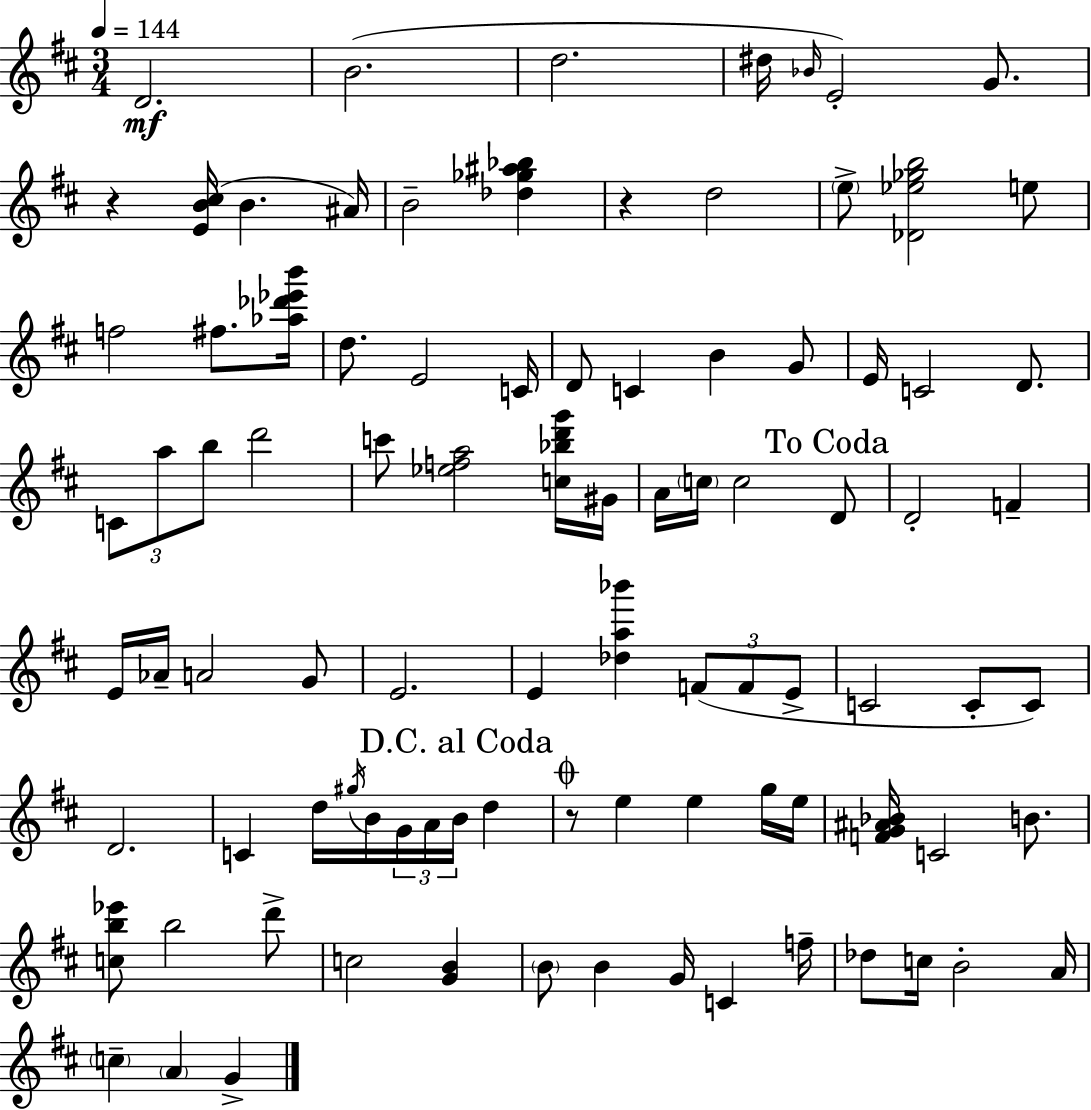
X:1
T:
M:3/4
L:1/8
Q:1/4=144
K:D
!mf!D6 | (B6 | d6 | ^d/2 {_B/2} .E4) G3/2 |
z2 ([EBc]/2 B3 ^A/2) | !tenuto!B4 [_d_g^a_b]2 | z2 d4 | !accent!e [_D_e_gb]4 =e |
=f4 ^f3/2 [_a_d'_e'b']/2 | d3/2 E4 =C/2 | D =C2 B2 G | E/2 =C4 D3/2 |
(3=C a b d'4 | =c' [_e=fa]4 [=c_bd'g']/2 ^G/2 | A/2 =c/2 =c4 D "^To Coda"| .D4 !tenuto!=F2 |
E/2 !tenuto!_A/2 =A4 G | E6 | E2 [_da_b']2 (3(=F =F !accent!E | =C4 .=C =C) |
D6 | =C2 d/2 {/^g/2} B/2 (3=G/2 A/2 B/2 d2 "^D.C. al Coda"| !coda!z e2 e2 g/2 e/2 | [=FG^A_B]/2 =C4 =B3/2 |
[=cb_e'] b4 !accent!d' | =c4 [GB]2 | B B2 G/2 =C2 !tenuto!=f/2 | _d =c/2 .B4 A/2 |
!tenuto!=c2 A2 !accent!G2 |]